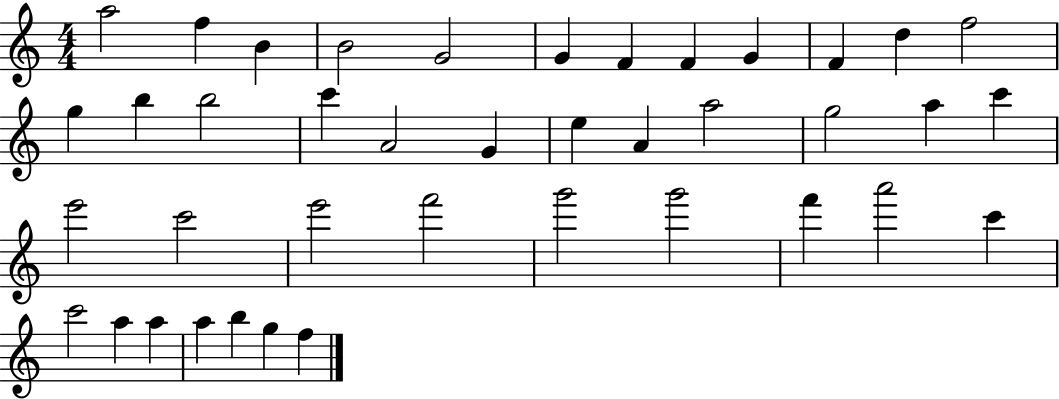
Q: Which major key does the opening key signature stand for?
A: C major